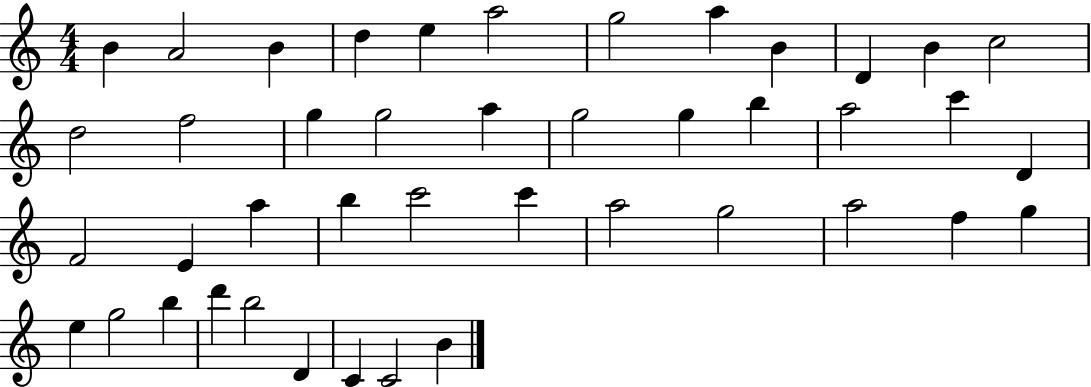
X:1
T:
M:4/4
L:1/8
K:C
B2 A4 B2 | d2 e2 a4 | g4 a2 B2 | D2 B2 c4 |
d4 f4 | g2 g4 a2 | g4 g2 b2 | a4 c'2 D2 |
F4 E2 a2 | b2 c'4 c'2 | a4 g4 | a4 f2 g2 |
e2 g4 b2 | d'2 b4 D2 | C2 C4 B2 |]